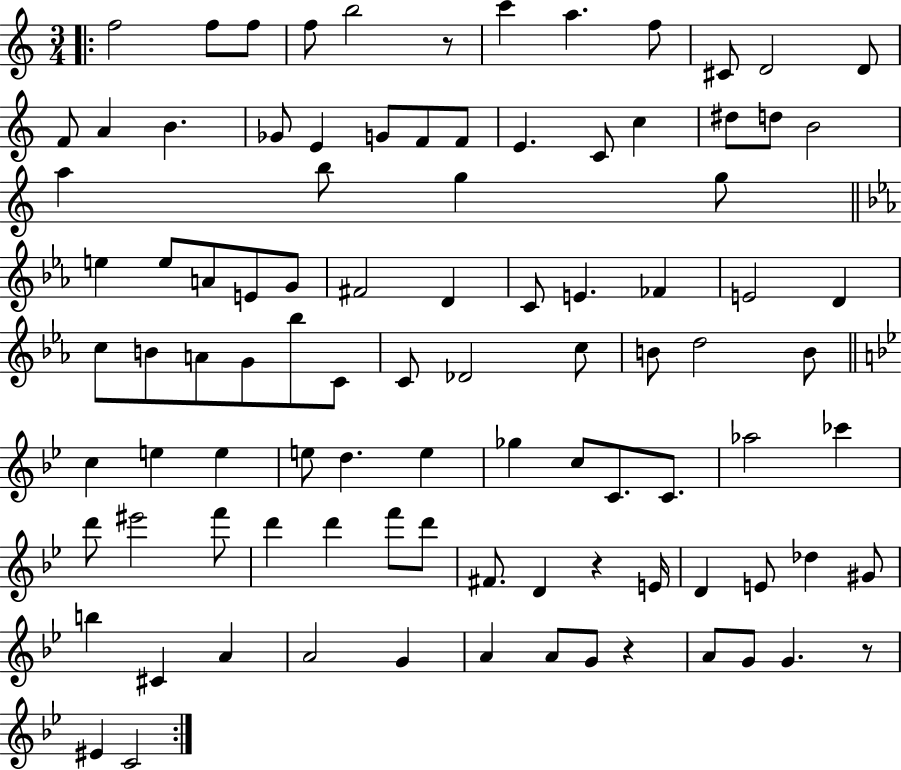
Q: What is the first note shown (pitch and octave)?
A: F5